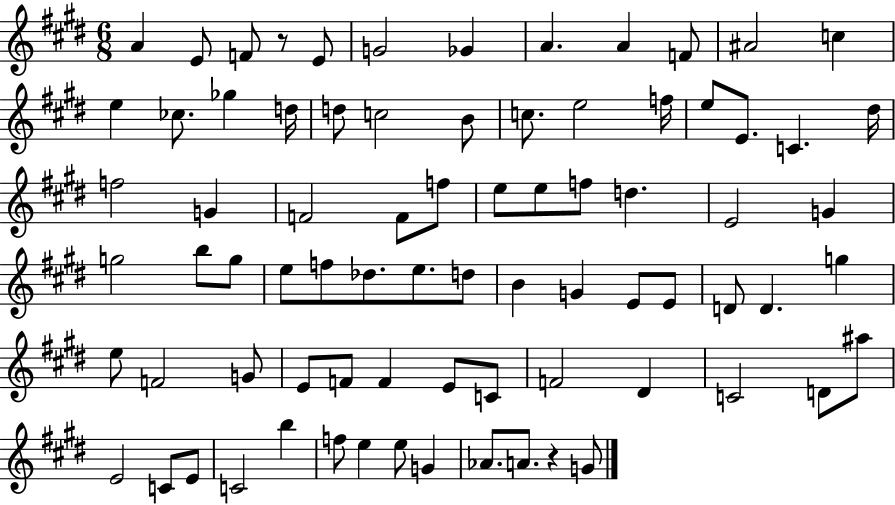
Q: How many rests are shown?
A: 2